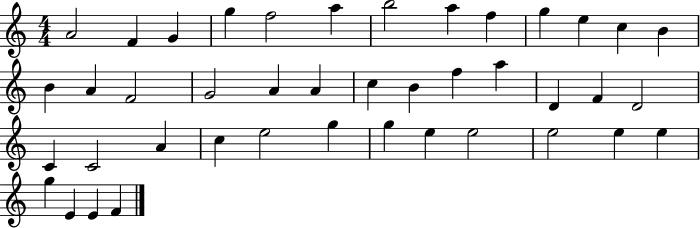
A4/h F4/q G4/q G5/q F5/h A5/q B5/h A5/q F5/q G5/q E5/q C5/q B4/q B4/q A4/q F4/h G4/h A4/q A4/q C5/q B4/q F5/q A5/q D4/q F4/q D4/h C4/q C4/h A4/q C5/q E5/h G5/q G5/q E5/q E5/h E5/h E5/q E5/q G5/q E4/q E4/q F4/q